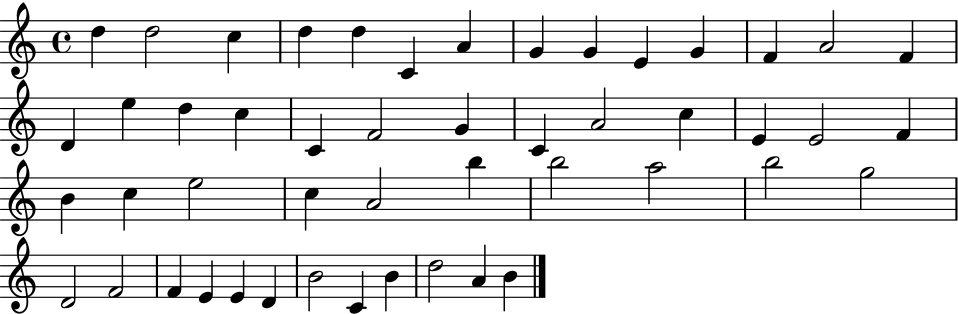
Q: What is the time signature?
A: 4/4